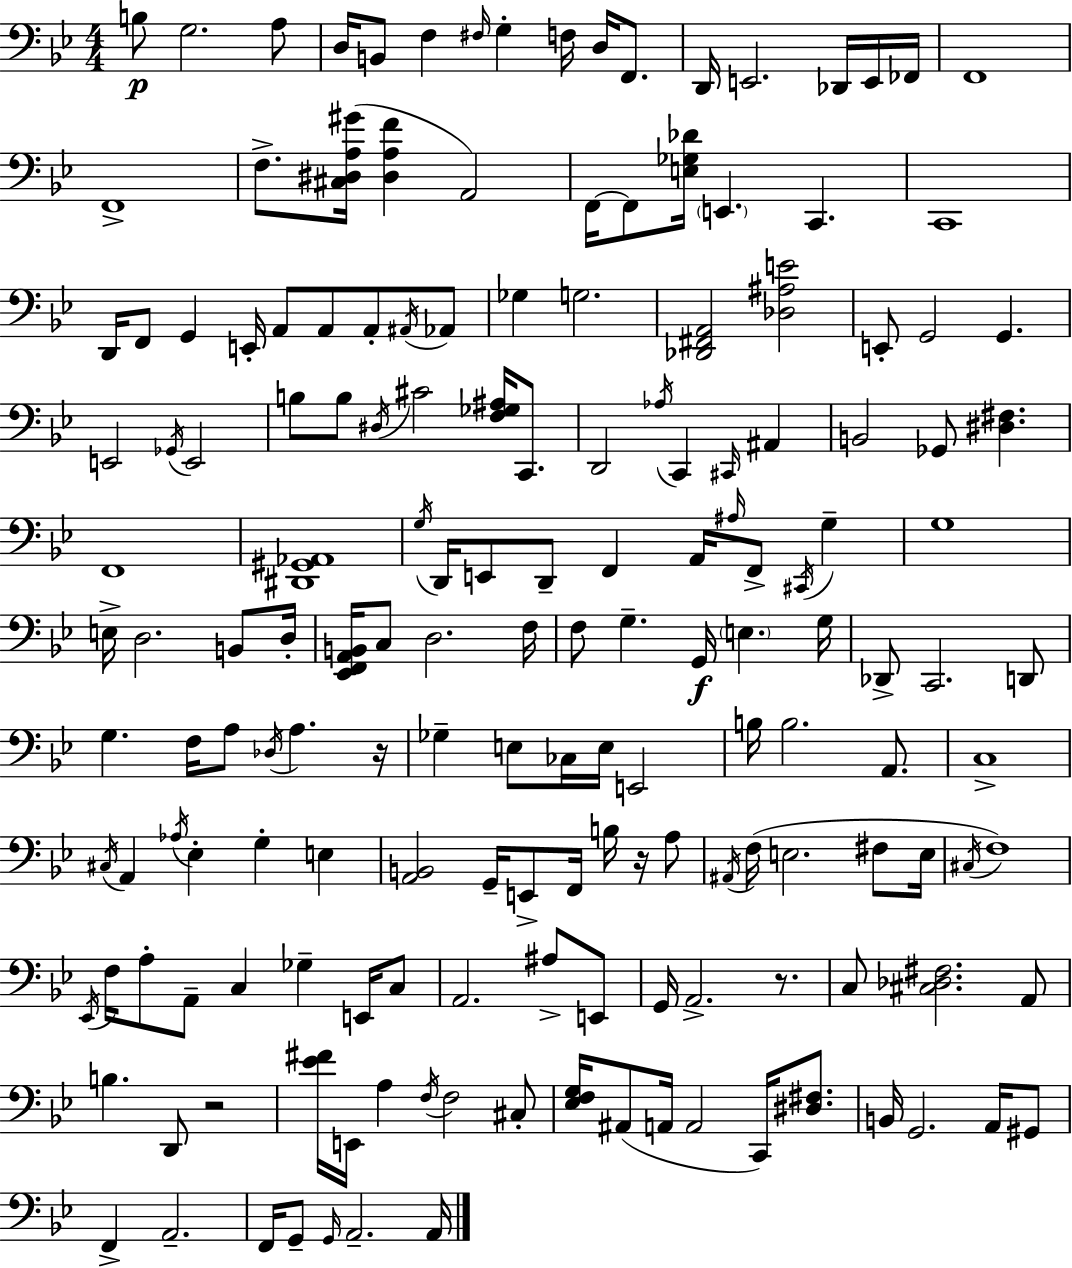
{
  \clef bass
  \numericTimeSignature
  \time 4/4
  \key bes \major
  b8\p g2. a8 | d16 b,8 f4 \grace { fis16 } g4-. f16 d16 f,8. | d,16 e,2. des,16 e,16 fes,16 | f,1 | \break f,1-> | f8.-> <cis dis a gis'>16( <dis a f'>4 a,2) | f,16~ f,8 <e ges des'>16 \parenthesize e,4. c,4. | c,1 | \break d,16 f,8 g,4 e,16-. a,8 a,8 a,8-. \acciaccatura { ais,16 } aes,8 | ges4 g2. | <des, fis, a,>2 <des ais e'>2 | e,8-. g,2 g,4. | \break e,2 \acciaccatura { ges,16 } e,2 | b8 b8 \acciaccatura { dis16 } cis'2 <f ges ais>16 c,8. | d,2 \acciaccatura { aes16 } c,4 \grace { cis,16 } ais,4 | b,2 ges,8 <dis fis>4. | \break f,1 | <dis, gis, aes,>1 | \acciaccatura { g16 } d,16 e,8 d,8-- f,4 a,16 \grace { ais16 } f,8-> \acciaccatura { cis,16 } g4-- | g1 | \break e16-> d2. b,8 d16-. | <ees, f, a, b,>16 c8 d2. f16 | f8 g4.-- g,16\f \parenthesize e4. g16 | des,8-> c,2. d,8 | \break g4. f16 a8 \acciaccatura { des16 } a4. r16 | ges4-- e8 ces16 e16 e,2 | b16 b2. a,8. | c1-> | \break \acciaccatura { cis16 } a,4 \acciaccatura { aes16 } ees4-. g4-. e4 | <a, b,>2 g,16-- e,8-> f,16 b16 r16 a8 | \acciaccatura { ais,16 }( f16 e2. fis8 e16 | \acciaccatura { cis16 }) f1 | \break \acciaccatura { ees,16 } f16 a8-. a,8-- c4 ges4-- e,16 c8 | a,2. ais8-> e,8 | g,16 a,2.-> r8. | c8 <cis des fis>2. a,8 | \break b4. d,8 r2 | <ees' fis'>16 e,16 a4 \acciaccatura { f16 } f2 cis8-. | <ees f g>16 ais,8( a,16 a,2 c,16) <dis fis>8. | b,16 g,2. a,16 gis,8 | \break f,4-> a,2.-- | f,16 g,8-- \grace { g,16 } a,2.-- a,16 | \bar "|."
}